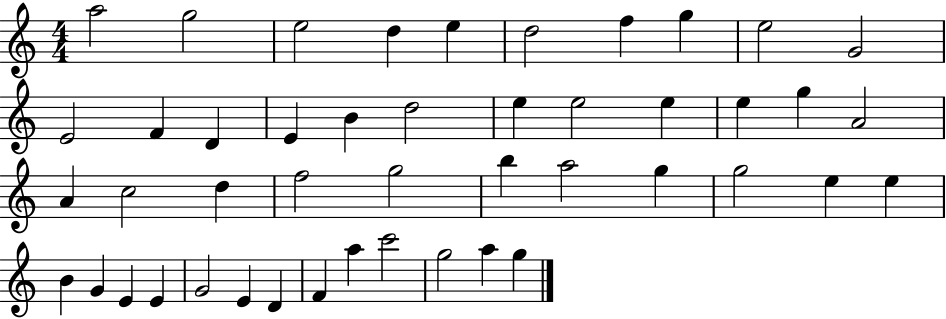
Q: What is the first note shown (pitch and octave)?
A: A5